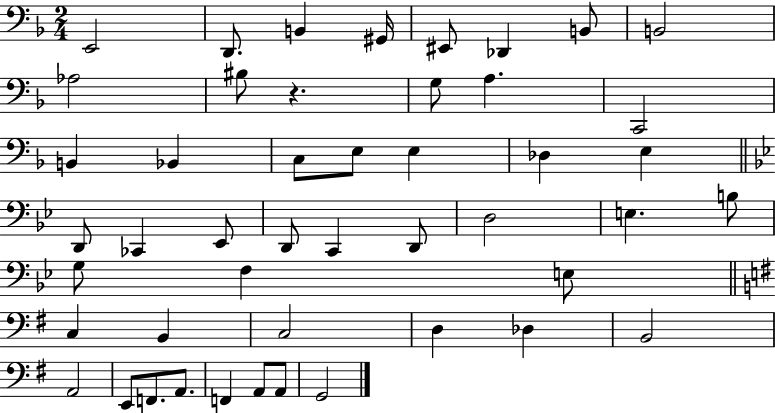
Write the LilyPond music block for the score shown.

{
  \clef bass
  \numericTimeSignature
  \time 2/4
  \key f \major
  e,2 | d,8. b,4 gis,16 | eis,8 des,4 b,8 | b,2 | \break aes2 | bis8 r4. | g8 a4. | c,2 | \break b,4 bes,4 | c8 e8 e4 | des4 e4 | \bar "||" \break \key bes \major d,8 ces,4 ees,8 | d,8 c,4 d,8 | d2 | e4. b8 | \break g8 f4 e8 | \bar "||" \break \key g \major c4 b,4 | c2 | d4 des4 | b,2 | \break a,2 | e,8 f,8. a,8. | f,4 a,8 a,8 | g,2 | \break \bar "|."
}